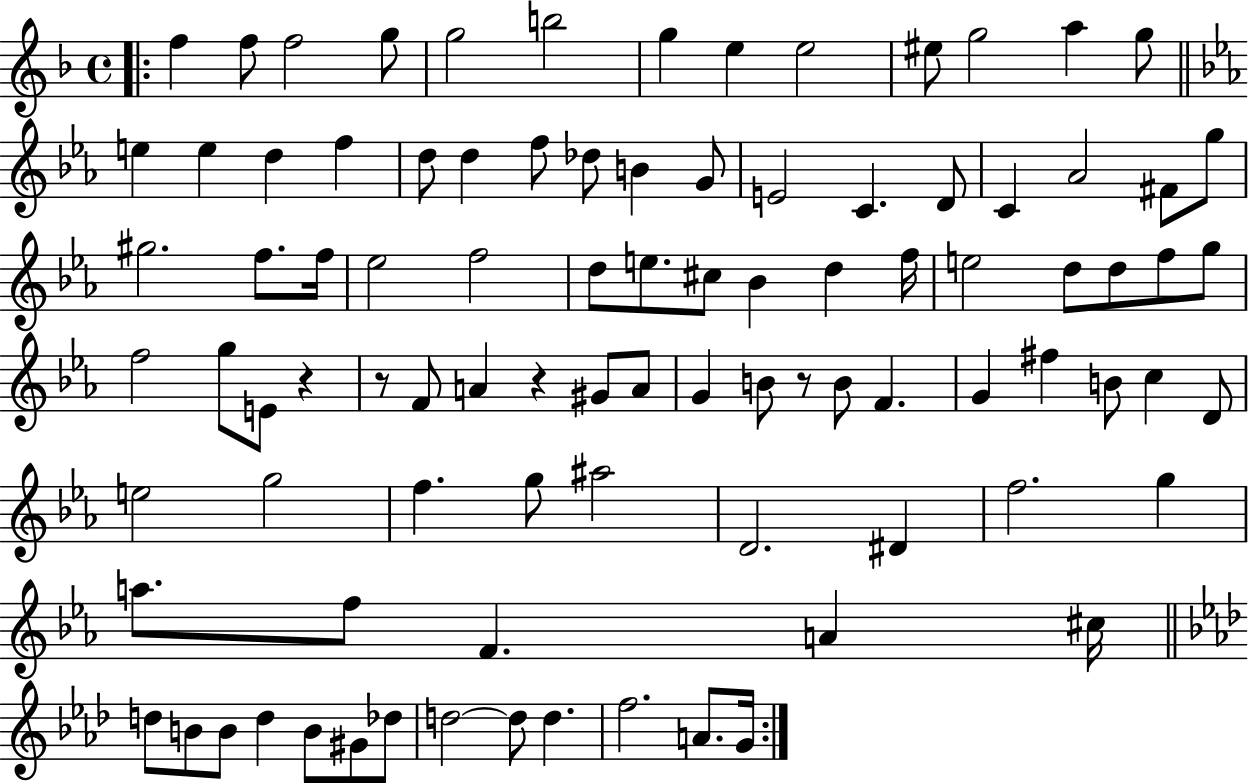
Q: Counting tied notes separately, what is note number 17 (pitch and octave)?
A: F5